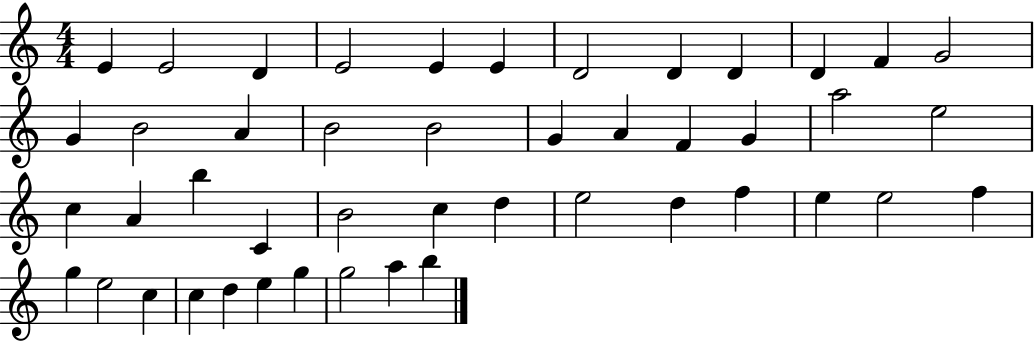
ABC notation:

X:1
T:
M:4/4
L:1/8
K:C
E2 E4 D2 | E4 E2 E2 | D4 D2 D2 | D2 F2 G4 |
G2 B4 A2 | B4 B4 | G2 A2 F2 G2 | a4 e4 |
c2 A2 b2 C2 | B4 c2 d2 | e4 d2 f2 | e2 e4 f2 |
g2 e4 c2 | c2 d2 e2 g2 | g4 a2 b2 |]